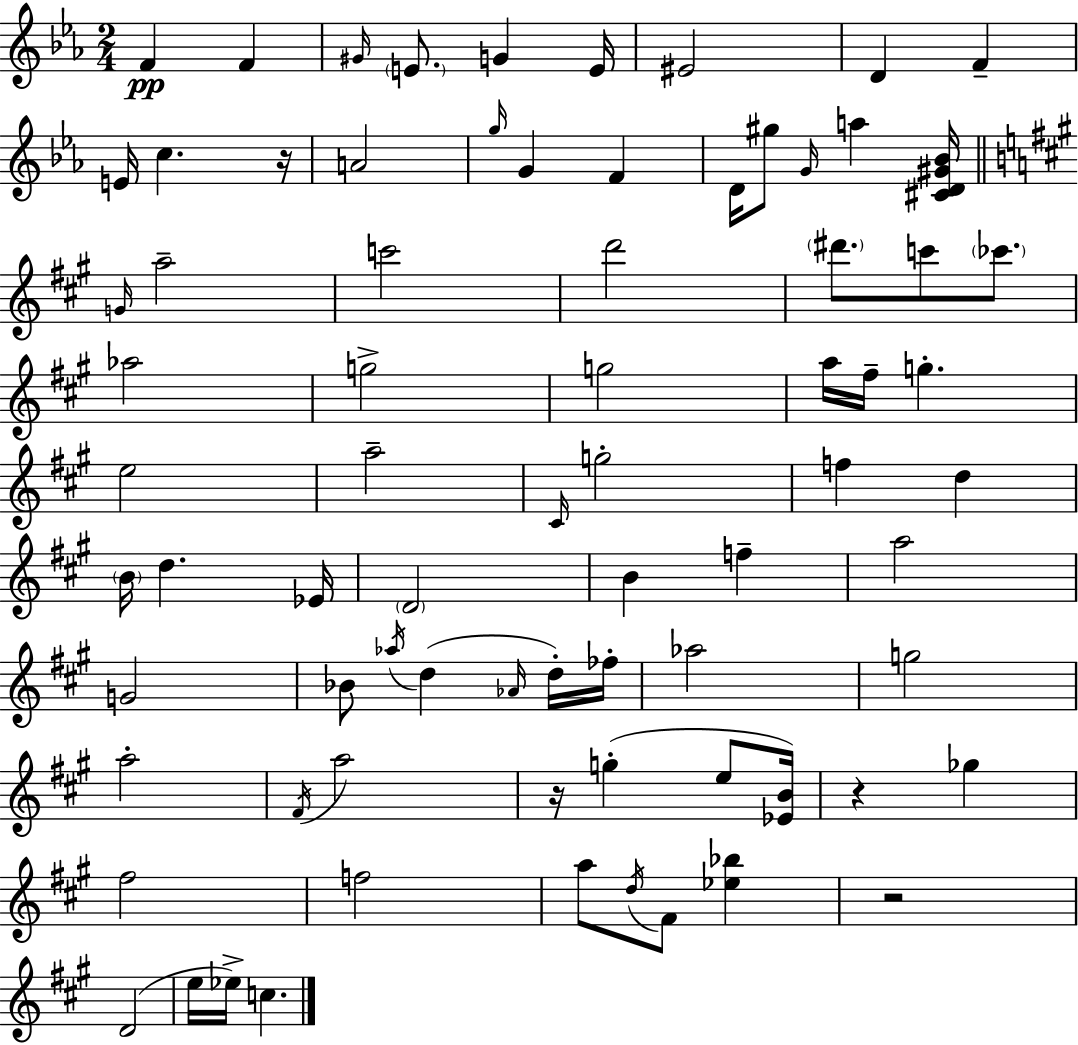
{
  \clef treble
  \numericTimeSignature
  \time 2/4
  \key ees \major
  f'4\pp f'4 | \grace { gis'16 } \parenthesize e'8. g'4 e'16 | eis'2 | d'4 f'4-- | \break e'16 c''4. r16 | a'2 | \grace { g''16 } g'4 f'4 | d'16 gis''8 \grace { g'16 } a''4 <cis' d' gis' bes'>16 | \break \bar "||" \break \key a \major \grace { g'16 } a''2-- | c'''2 | d'''2 | \parenthesize dis'''8. c'''8 \parenthesize ces'''8. | \break aes''2 | g''2-> | g''2 | a''16 fis''16-- g''4.-. | \break e''2 | a''2-- | \grace { cis'16 } g''2-. | f''4 d''4 | \break \parenthesize b'16 d''4. ees'16 | \parenthesize d'2 | b'4 f''4-- | a''2 | \break g'2 | bes'8 \acciaccatura { aes''16 }( d''4 \grace { aes'16 }) d''16-. fes''16-. | aes''2 | g''2 | \break a''2-. | \acciaccatura { fis'16 } a''2 | r16 g''4-.( e''8 <ees' b'>16) | r4 ges''4 | \break fis''2 | f''2 | a''8 \acciaccatura { d''16 } fis'8 <ees'' bes''>4 | r2 | \break d'2( | e''16 ees''16->) c''4. | \bar "|."
}